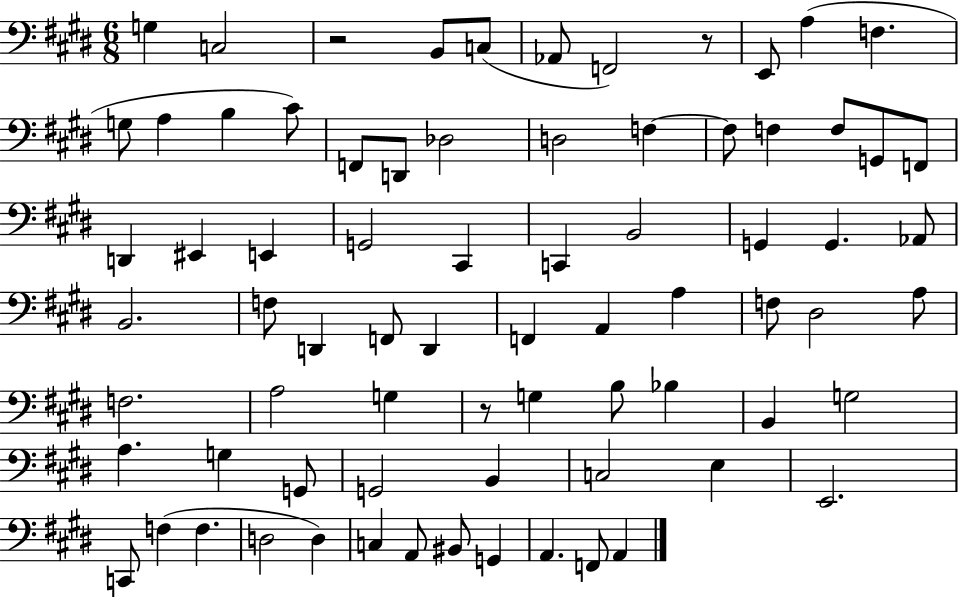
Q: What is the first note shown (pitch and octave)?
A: G3